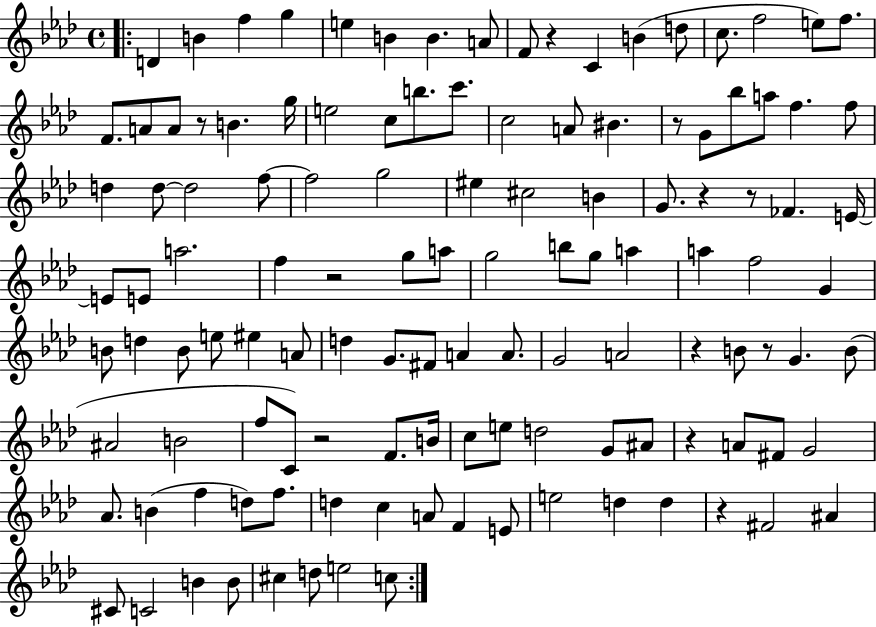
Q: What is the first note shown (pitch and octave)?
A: D4